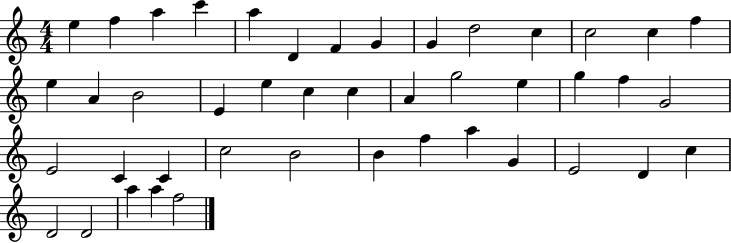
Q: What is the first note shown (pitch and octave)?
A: E5